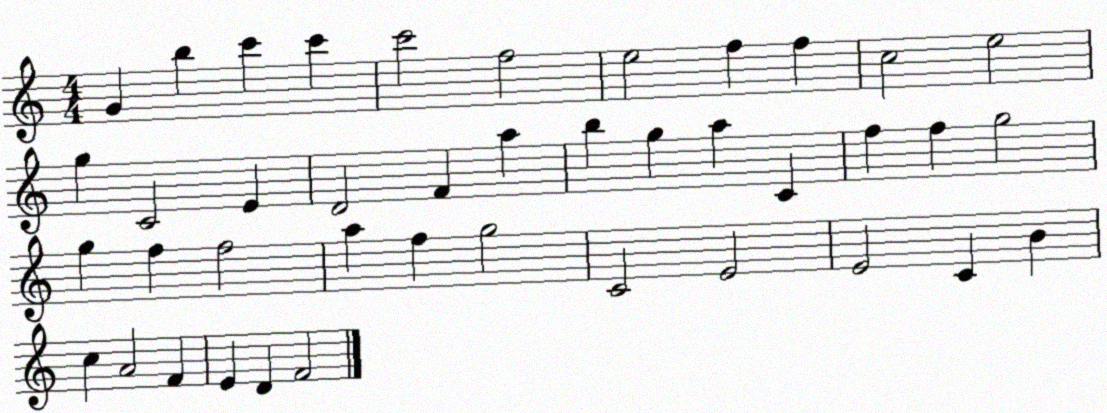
X:1
T:
M:4/4
L:1/8
K:C
G2 b2 c'2 c'2 | c'4 f4 | e4 f2 f2 | c4 e4 |
g2 C4 E2 | D4 F2 a2 | b2 g2 a2 C2 | f2 f2 g4 |
g2 f2 f4 | a2 f2 g4 | C4 E4 | E4 C2 B2 |
c2 A4 F2 | E2 D2 F4 |]